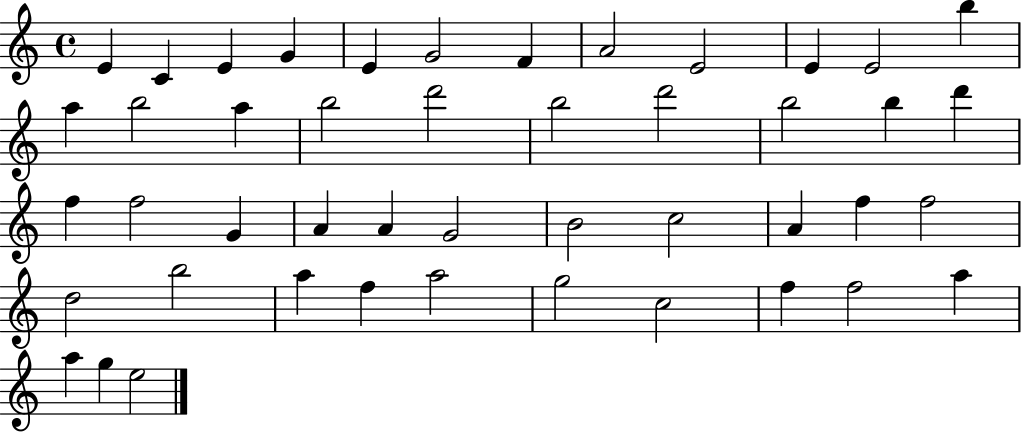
{
  \clef treble
  \time 4/4
  \defaultTimeSignature
  \key c \major
  e'4 c'4 e'4 g'4 | e'4 g'2 f'4 | a'2 e'2 | e'4 e'2 b''4 | \break a''4 b''2 a''4 | b''2 d'''2 | b''2 d'''2 | b''2 b''4 d'''4 | \break f''4 f''2 g'4 | a'4 a'4 g'2 | b'2 c''2 | a'4 f''4 f''2 | \break d''2 b''2 | a''4 f''4 a''2 | g''2 c''2 | f''4 f''2 a''4 | \break a''4 g''4 e''2 | \bar "|."
}